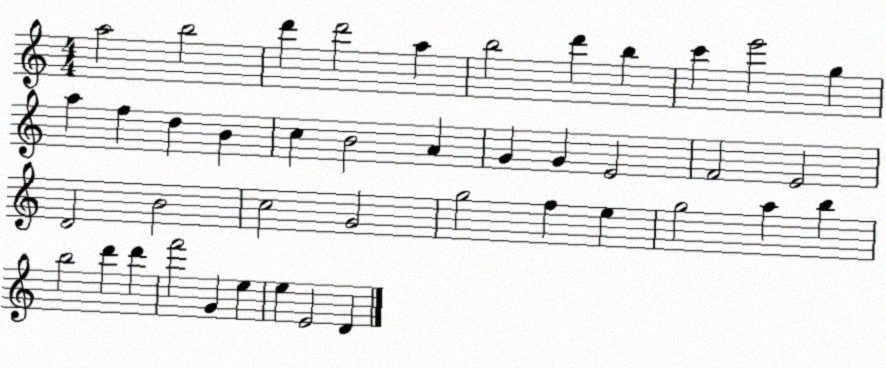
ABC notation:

X:1
T:
M:4/4
L:1/8
K:C
a4 b4 | d'2 d'4 a2 | b4 d'2 b2 | c'2 e'4 g2 |
a2 f2 d2 B2 | c2 B4 A2 | G2 G2 E4 | F4 E4 |
D4 B4 | c4 G4 | g4 f2 e2 | g4 a2 b2 |
b4 d'2 d'2 | f'4 G2 e2 | e2 E4 D2 |]